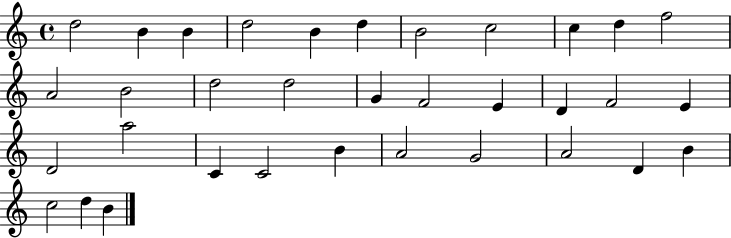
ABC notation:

X:1
T:
M:C
L:1/8
K:C
d4 B2 B2 | d4 B2 d2 | B4 c4 | c2 d2 f4 |
A4 B4 | d4 d4 | G2 F4 E2 | D2 F4 E2 |
D4 a4 | C2 C4 B2 | A4 G4 | A4 D2 B2 |
c4 d2 B2 |]